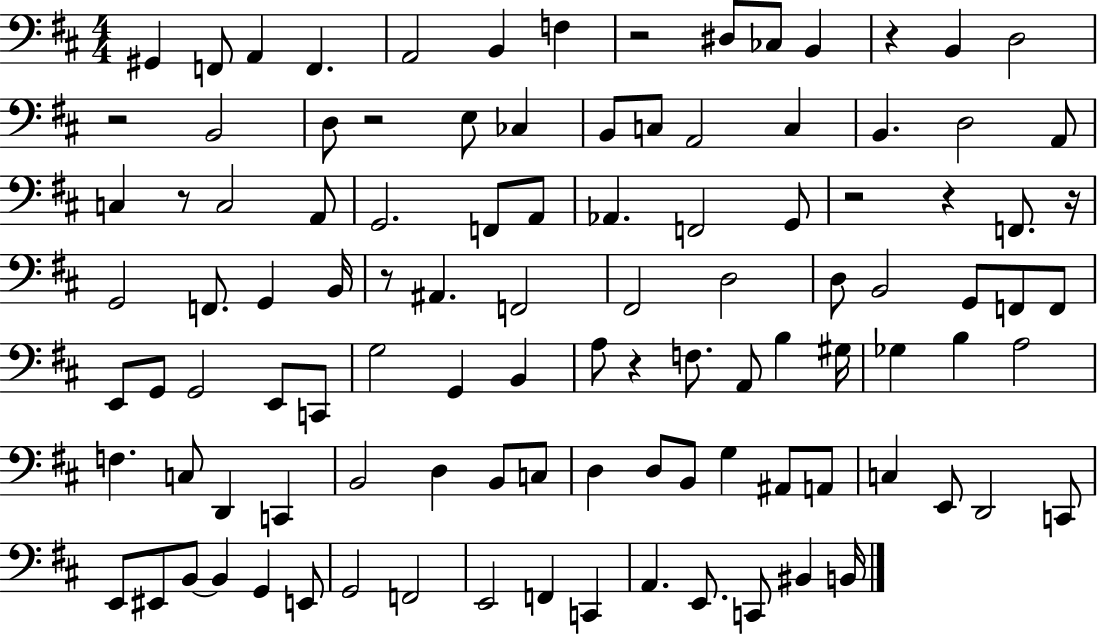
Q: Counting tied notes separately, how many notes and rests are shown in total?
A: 106